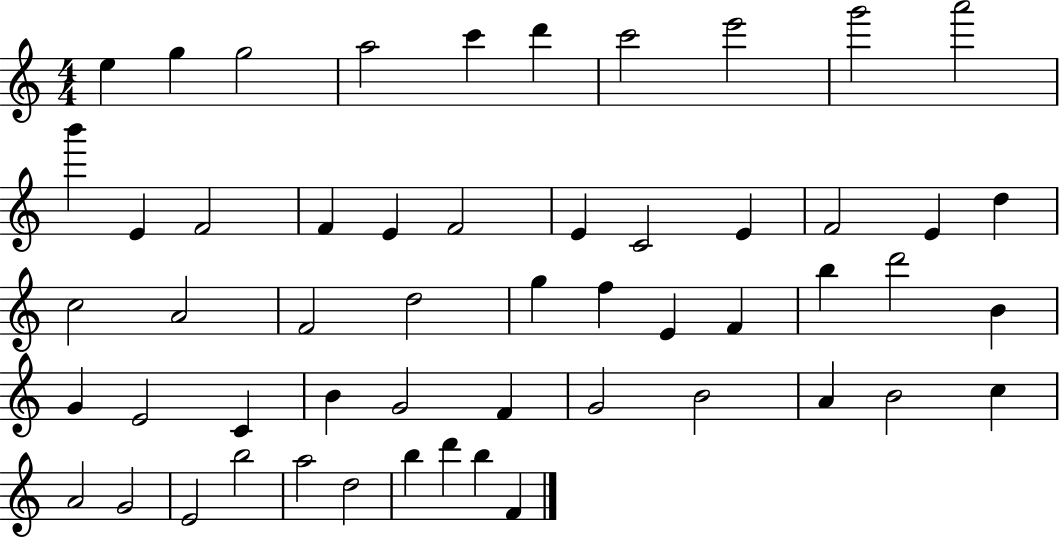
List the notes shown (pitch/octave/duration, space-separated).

E5/q G5/q G5/h A5/h C6/q D6/q C6/h E6/h G6/h A6/h B6/q E4/q F4/h F4/q E4/q F4/h E4/q C4/h E4/q F4/h E4/q D5/q C5/h A4/h F4/h D5/h G5/q F5/q E4/q F4/q B5/q D6/h B4/q G4/q E4/h C4/q B4/q G4/h F4/q G4/h B4/h A4/q B4/h C5/q A4/h G4/h E4/h B5/h A5/h D5/h B5/q D6/q B5/q F4/q